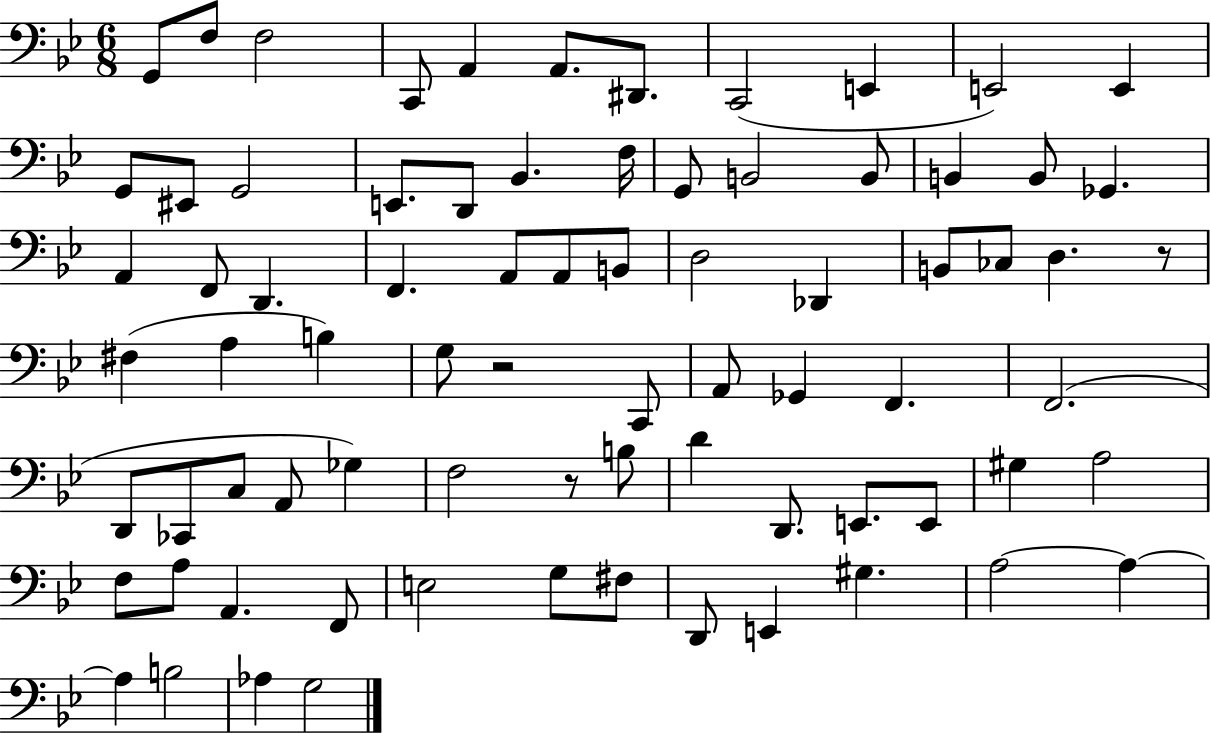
{
  \clef bass
  \numericTimeSignature
  \time 6/8
  \key bes \major
  g,8 f8 f2 | c,8 a,4 a,8. dis,8. | c,2( e,4 | e,2) e,4 | \break g,8 eis,8 g,2 | e,8. d,8 bes,4. f16 | g,8 b,2 b,8 | b,4 b,8 ges,4. | \break a,4 f,8 d,4. | f,4. a,8 a,8 b,8 | d2 des,4 | b,8 ces8 d4. r8 | \break fis4( a4 b4) | g8 r2 c,8 | a,8 ges,4 f,4. | f,2.( | \break d,8 ces,8 c8 a,8 ges4) | f2 r8 b8 | d'4 d,8. e,8. e,8 | gis4 a2 | \break f8 a8 a,4. f,8 | e2 g8 fis8 | d,8 e,4 gis4. | a2~ a4~ | \break a4 b2 | aes4 g2 | \bar "|."
}